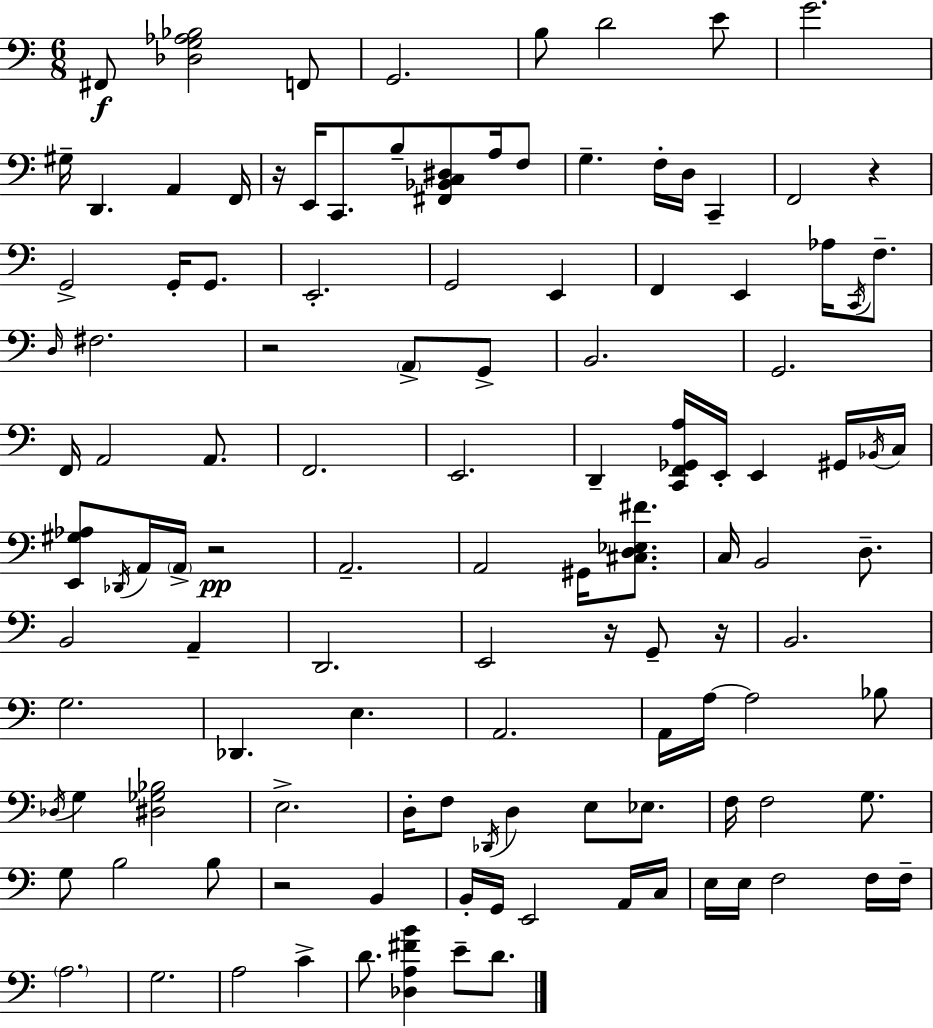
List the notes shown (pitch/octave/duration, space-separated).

F#2/e [Db3,G3,Ab3,Bb3]/h F2/e G2/h. B3/e D4/h E4/e G4/h. G#3/s D2/q. A2/q F2/s R/s E2/s C2/e. B3/e [F#2,Bb2,C3,D#3]/e A3/s F3/e G3/q. F3/s D3/s C2/q F2/h R/q G2/h G2/s G2/e. E2/h. G2/h E2/q F2/q E2/q Ab3/s {C2/s} F3/e. {D3/s} F#3/h. R/h A2/e G2/e B2/h. G2/h. F2/s A2/h A2/e. F2/h. E2/h. D2/q [C2,F2,Gb2,A3]/s E2/s E2/q G#2/s {Bb2/s} C3/s [E2,G#3,Ab3]/e {Db2/s} A2/s A2/s R/h A2/h. A2/h G#2/s [C#3,D3,Eb3,F#4]/e. C3/s B2/h D3/e. B2/h A2/q D2/h. E2/h R/s G2/e R/s B2/h. G3/h. Db2/q. E3/q. A2/h. A2/s A3/s A3/h Bb3/e {Db3/s} G3/q [D#3,Gb3,Bb3]/h E3/h. D3/s F3/e {Db2/s} D3/q E3/e Eb3/e. F3/s F3/h G3/e. G3/e B3/h B3/e R/h B2/q B2/s G2/s E2/h A2/s C3/s E3/s E3/s F3/h F3/s F3/s A3/h. G3/h. A3/h C4/q D4/e. [Db3,A3,F#4,B4]/q E4/e D4/e.